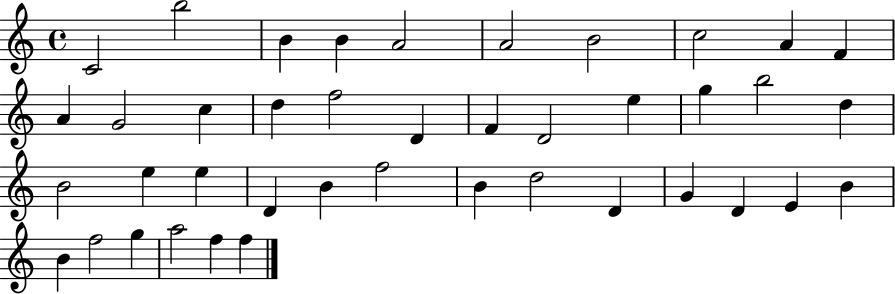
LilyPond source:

{
  \clef treble
  \time 4/4
  \defaultTimeSignature
  \key c \major
  c'2 b''2 | b'4 b'4 a'2 | a'2 b'2 | c''2 a'4 f'4 | \break a'4 g'2 c''4 | d''4 f''2 d'4 | f'4 d'2 e''4 | g''4 b''2 d''4 | \break b'2 e''4 e''4 | d'4 b'4 f''2 | b'4 d''2 d'4 | g'4 d'4 e'4 b'4 | \break b'4 f''2 g''4 | a''2 f''4 f''4 | \bar "|."
}